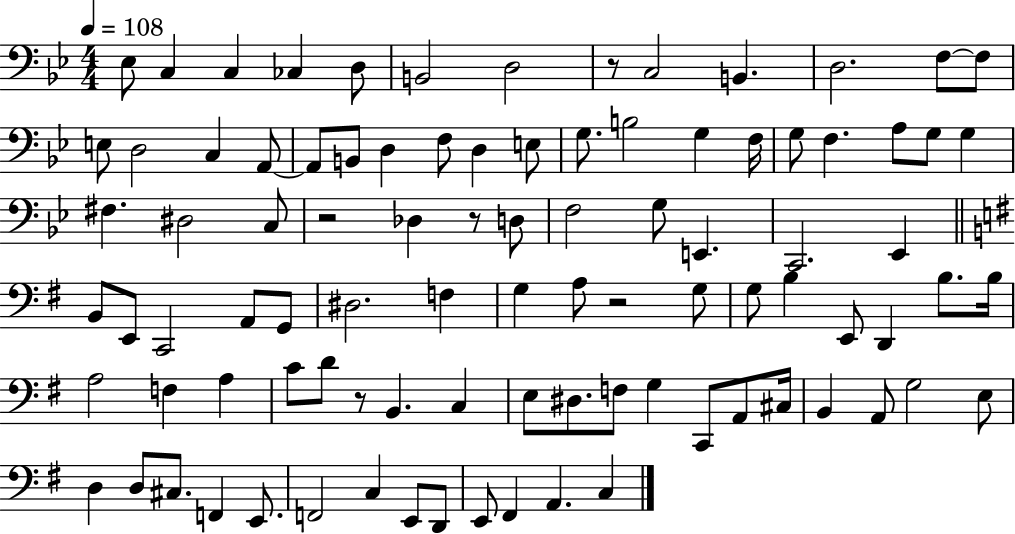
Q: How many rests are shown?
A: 5